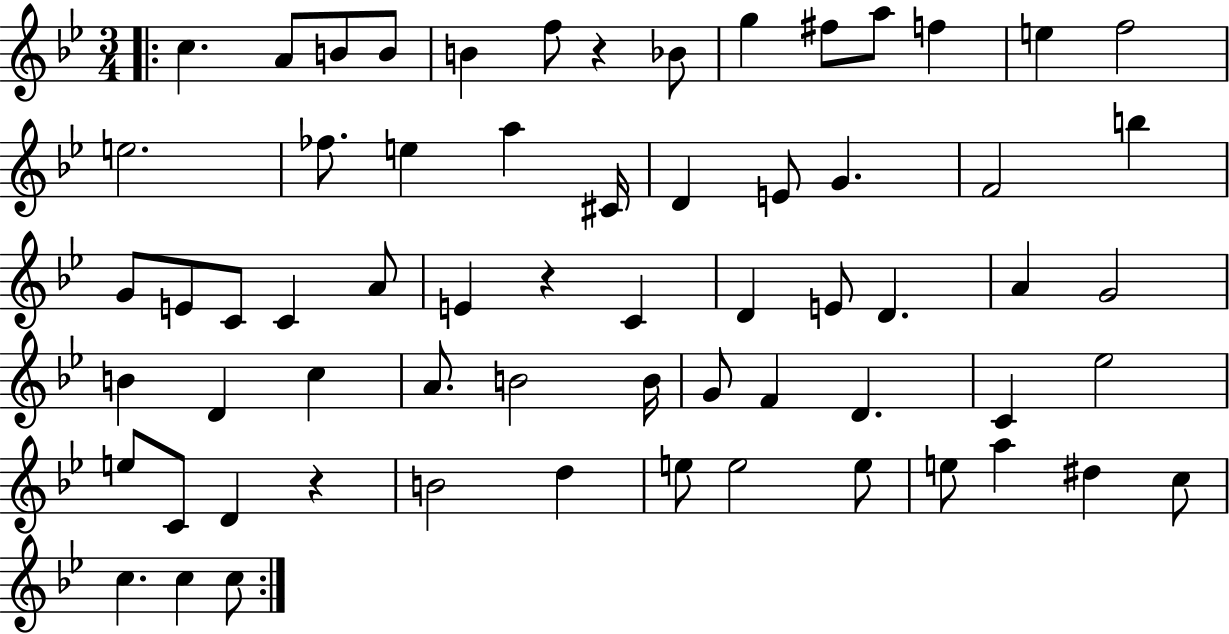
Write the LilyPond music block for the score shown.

{
  \clef treble
  \numericTimeSignature
  \time 3/4
  \key bes \major
  \repeat volta 2 { \bar ".|:" c''4. a'8 b'8 b'8 | b'4 f''8 r4 bes'8 | g''4 fis''8 a''8 f''4 | e''4 f''2 | \break e''2. | fes''8. e''4 a''4 cis'16 | d'4 e'8 g'4. | f'2 b''4 | \break g'8 e'8 c'8 c'4 a'8 | e'4 r4 c'4 | d'4 e'8 d'4. | a'4 g'2 | \break b'4 d'4 c''4 | a'8. b'2 b'16 | g'8 f'4 d'4. | c'4 ees''2 | \break e''8 c'8 d'4 r4 | b'2 d''4 | e''8 e''2 e''8 | e''8 a''4 dis''4 c''8 | \break c''4. c''4 c''8 | }
}